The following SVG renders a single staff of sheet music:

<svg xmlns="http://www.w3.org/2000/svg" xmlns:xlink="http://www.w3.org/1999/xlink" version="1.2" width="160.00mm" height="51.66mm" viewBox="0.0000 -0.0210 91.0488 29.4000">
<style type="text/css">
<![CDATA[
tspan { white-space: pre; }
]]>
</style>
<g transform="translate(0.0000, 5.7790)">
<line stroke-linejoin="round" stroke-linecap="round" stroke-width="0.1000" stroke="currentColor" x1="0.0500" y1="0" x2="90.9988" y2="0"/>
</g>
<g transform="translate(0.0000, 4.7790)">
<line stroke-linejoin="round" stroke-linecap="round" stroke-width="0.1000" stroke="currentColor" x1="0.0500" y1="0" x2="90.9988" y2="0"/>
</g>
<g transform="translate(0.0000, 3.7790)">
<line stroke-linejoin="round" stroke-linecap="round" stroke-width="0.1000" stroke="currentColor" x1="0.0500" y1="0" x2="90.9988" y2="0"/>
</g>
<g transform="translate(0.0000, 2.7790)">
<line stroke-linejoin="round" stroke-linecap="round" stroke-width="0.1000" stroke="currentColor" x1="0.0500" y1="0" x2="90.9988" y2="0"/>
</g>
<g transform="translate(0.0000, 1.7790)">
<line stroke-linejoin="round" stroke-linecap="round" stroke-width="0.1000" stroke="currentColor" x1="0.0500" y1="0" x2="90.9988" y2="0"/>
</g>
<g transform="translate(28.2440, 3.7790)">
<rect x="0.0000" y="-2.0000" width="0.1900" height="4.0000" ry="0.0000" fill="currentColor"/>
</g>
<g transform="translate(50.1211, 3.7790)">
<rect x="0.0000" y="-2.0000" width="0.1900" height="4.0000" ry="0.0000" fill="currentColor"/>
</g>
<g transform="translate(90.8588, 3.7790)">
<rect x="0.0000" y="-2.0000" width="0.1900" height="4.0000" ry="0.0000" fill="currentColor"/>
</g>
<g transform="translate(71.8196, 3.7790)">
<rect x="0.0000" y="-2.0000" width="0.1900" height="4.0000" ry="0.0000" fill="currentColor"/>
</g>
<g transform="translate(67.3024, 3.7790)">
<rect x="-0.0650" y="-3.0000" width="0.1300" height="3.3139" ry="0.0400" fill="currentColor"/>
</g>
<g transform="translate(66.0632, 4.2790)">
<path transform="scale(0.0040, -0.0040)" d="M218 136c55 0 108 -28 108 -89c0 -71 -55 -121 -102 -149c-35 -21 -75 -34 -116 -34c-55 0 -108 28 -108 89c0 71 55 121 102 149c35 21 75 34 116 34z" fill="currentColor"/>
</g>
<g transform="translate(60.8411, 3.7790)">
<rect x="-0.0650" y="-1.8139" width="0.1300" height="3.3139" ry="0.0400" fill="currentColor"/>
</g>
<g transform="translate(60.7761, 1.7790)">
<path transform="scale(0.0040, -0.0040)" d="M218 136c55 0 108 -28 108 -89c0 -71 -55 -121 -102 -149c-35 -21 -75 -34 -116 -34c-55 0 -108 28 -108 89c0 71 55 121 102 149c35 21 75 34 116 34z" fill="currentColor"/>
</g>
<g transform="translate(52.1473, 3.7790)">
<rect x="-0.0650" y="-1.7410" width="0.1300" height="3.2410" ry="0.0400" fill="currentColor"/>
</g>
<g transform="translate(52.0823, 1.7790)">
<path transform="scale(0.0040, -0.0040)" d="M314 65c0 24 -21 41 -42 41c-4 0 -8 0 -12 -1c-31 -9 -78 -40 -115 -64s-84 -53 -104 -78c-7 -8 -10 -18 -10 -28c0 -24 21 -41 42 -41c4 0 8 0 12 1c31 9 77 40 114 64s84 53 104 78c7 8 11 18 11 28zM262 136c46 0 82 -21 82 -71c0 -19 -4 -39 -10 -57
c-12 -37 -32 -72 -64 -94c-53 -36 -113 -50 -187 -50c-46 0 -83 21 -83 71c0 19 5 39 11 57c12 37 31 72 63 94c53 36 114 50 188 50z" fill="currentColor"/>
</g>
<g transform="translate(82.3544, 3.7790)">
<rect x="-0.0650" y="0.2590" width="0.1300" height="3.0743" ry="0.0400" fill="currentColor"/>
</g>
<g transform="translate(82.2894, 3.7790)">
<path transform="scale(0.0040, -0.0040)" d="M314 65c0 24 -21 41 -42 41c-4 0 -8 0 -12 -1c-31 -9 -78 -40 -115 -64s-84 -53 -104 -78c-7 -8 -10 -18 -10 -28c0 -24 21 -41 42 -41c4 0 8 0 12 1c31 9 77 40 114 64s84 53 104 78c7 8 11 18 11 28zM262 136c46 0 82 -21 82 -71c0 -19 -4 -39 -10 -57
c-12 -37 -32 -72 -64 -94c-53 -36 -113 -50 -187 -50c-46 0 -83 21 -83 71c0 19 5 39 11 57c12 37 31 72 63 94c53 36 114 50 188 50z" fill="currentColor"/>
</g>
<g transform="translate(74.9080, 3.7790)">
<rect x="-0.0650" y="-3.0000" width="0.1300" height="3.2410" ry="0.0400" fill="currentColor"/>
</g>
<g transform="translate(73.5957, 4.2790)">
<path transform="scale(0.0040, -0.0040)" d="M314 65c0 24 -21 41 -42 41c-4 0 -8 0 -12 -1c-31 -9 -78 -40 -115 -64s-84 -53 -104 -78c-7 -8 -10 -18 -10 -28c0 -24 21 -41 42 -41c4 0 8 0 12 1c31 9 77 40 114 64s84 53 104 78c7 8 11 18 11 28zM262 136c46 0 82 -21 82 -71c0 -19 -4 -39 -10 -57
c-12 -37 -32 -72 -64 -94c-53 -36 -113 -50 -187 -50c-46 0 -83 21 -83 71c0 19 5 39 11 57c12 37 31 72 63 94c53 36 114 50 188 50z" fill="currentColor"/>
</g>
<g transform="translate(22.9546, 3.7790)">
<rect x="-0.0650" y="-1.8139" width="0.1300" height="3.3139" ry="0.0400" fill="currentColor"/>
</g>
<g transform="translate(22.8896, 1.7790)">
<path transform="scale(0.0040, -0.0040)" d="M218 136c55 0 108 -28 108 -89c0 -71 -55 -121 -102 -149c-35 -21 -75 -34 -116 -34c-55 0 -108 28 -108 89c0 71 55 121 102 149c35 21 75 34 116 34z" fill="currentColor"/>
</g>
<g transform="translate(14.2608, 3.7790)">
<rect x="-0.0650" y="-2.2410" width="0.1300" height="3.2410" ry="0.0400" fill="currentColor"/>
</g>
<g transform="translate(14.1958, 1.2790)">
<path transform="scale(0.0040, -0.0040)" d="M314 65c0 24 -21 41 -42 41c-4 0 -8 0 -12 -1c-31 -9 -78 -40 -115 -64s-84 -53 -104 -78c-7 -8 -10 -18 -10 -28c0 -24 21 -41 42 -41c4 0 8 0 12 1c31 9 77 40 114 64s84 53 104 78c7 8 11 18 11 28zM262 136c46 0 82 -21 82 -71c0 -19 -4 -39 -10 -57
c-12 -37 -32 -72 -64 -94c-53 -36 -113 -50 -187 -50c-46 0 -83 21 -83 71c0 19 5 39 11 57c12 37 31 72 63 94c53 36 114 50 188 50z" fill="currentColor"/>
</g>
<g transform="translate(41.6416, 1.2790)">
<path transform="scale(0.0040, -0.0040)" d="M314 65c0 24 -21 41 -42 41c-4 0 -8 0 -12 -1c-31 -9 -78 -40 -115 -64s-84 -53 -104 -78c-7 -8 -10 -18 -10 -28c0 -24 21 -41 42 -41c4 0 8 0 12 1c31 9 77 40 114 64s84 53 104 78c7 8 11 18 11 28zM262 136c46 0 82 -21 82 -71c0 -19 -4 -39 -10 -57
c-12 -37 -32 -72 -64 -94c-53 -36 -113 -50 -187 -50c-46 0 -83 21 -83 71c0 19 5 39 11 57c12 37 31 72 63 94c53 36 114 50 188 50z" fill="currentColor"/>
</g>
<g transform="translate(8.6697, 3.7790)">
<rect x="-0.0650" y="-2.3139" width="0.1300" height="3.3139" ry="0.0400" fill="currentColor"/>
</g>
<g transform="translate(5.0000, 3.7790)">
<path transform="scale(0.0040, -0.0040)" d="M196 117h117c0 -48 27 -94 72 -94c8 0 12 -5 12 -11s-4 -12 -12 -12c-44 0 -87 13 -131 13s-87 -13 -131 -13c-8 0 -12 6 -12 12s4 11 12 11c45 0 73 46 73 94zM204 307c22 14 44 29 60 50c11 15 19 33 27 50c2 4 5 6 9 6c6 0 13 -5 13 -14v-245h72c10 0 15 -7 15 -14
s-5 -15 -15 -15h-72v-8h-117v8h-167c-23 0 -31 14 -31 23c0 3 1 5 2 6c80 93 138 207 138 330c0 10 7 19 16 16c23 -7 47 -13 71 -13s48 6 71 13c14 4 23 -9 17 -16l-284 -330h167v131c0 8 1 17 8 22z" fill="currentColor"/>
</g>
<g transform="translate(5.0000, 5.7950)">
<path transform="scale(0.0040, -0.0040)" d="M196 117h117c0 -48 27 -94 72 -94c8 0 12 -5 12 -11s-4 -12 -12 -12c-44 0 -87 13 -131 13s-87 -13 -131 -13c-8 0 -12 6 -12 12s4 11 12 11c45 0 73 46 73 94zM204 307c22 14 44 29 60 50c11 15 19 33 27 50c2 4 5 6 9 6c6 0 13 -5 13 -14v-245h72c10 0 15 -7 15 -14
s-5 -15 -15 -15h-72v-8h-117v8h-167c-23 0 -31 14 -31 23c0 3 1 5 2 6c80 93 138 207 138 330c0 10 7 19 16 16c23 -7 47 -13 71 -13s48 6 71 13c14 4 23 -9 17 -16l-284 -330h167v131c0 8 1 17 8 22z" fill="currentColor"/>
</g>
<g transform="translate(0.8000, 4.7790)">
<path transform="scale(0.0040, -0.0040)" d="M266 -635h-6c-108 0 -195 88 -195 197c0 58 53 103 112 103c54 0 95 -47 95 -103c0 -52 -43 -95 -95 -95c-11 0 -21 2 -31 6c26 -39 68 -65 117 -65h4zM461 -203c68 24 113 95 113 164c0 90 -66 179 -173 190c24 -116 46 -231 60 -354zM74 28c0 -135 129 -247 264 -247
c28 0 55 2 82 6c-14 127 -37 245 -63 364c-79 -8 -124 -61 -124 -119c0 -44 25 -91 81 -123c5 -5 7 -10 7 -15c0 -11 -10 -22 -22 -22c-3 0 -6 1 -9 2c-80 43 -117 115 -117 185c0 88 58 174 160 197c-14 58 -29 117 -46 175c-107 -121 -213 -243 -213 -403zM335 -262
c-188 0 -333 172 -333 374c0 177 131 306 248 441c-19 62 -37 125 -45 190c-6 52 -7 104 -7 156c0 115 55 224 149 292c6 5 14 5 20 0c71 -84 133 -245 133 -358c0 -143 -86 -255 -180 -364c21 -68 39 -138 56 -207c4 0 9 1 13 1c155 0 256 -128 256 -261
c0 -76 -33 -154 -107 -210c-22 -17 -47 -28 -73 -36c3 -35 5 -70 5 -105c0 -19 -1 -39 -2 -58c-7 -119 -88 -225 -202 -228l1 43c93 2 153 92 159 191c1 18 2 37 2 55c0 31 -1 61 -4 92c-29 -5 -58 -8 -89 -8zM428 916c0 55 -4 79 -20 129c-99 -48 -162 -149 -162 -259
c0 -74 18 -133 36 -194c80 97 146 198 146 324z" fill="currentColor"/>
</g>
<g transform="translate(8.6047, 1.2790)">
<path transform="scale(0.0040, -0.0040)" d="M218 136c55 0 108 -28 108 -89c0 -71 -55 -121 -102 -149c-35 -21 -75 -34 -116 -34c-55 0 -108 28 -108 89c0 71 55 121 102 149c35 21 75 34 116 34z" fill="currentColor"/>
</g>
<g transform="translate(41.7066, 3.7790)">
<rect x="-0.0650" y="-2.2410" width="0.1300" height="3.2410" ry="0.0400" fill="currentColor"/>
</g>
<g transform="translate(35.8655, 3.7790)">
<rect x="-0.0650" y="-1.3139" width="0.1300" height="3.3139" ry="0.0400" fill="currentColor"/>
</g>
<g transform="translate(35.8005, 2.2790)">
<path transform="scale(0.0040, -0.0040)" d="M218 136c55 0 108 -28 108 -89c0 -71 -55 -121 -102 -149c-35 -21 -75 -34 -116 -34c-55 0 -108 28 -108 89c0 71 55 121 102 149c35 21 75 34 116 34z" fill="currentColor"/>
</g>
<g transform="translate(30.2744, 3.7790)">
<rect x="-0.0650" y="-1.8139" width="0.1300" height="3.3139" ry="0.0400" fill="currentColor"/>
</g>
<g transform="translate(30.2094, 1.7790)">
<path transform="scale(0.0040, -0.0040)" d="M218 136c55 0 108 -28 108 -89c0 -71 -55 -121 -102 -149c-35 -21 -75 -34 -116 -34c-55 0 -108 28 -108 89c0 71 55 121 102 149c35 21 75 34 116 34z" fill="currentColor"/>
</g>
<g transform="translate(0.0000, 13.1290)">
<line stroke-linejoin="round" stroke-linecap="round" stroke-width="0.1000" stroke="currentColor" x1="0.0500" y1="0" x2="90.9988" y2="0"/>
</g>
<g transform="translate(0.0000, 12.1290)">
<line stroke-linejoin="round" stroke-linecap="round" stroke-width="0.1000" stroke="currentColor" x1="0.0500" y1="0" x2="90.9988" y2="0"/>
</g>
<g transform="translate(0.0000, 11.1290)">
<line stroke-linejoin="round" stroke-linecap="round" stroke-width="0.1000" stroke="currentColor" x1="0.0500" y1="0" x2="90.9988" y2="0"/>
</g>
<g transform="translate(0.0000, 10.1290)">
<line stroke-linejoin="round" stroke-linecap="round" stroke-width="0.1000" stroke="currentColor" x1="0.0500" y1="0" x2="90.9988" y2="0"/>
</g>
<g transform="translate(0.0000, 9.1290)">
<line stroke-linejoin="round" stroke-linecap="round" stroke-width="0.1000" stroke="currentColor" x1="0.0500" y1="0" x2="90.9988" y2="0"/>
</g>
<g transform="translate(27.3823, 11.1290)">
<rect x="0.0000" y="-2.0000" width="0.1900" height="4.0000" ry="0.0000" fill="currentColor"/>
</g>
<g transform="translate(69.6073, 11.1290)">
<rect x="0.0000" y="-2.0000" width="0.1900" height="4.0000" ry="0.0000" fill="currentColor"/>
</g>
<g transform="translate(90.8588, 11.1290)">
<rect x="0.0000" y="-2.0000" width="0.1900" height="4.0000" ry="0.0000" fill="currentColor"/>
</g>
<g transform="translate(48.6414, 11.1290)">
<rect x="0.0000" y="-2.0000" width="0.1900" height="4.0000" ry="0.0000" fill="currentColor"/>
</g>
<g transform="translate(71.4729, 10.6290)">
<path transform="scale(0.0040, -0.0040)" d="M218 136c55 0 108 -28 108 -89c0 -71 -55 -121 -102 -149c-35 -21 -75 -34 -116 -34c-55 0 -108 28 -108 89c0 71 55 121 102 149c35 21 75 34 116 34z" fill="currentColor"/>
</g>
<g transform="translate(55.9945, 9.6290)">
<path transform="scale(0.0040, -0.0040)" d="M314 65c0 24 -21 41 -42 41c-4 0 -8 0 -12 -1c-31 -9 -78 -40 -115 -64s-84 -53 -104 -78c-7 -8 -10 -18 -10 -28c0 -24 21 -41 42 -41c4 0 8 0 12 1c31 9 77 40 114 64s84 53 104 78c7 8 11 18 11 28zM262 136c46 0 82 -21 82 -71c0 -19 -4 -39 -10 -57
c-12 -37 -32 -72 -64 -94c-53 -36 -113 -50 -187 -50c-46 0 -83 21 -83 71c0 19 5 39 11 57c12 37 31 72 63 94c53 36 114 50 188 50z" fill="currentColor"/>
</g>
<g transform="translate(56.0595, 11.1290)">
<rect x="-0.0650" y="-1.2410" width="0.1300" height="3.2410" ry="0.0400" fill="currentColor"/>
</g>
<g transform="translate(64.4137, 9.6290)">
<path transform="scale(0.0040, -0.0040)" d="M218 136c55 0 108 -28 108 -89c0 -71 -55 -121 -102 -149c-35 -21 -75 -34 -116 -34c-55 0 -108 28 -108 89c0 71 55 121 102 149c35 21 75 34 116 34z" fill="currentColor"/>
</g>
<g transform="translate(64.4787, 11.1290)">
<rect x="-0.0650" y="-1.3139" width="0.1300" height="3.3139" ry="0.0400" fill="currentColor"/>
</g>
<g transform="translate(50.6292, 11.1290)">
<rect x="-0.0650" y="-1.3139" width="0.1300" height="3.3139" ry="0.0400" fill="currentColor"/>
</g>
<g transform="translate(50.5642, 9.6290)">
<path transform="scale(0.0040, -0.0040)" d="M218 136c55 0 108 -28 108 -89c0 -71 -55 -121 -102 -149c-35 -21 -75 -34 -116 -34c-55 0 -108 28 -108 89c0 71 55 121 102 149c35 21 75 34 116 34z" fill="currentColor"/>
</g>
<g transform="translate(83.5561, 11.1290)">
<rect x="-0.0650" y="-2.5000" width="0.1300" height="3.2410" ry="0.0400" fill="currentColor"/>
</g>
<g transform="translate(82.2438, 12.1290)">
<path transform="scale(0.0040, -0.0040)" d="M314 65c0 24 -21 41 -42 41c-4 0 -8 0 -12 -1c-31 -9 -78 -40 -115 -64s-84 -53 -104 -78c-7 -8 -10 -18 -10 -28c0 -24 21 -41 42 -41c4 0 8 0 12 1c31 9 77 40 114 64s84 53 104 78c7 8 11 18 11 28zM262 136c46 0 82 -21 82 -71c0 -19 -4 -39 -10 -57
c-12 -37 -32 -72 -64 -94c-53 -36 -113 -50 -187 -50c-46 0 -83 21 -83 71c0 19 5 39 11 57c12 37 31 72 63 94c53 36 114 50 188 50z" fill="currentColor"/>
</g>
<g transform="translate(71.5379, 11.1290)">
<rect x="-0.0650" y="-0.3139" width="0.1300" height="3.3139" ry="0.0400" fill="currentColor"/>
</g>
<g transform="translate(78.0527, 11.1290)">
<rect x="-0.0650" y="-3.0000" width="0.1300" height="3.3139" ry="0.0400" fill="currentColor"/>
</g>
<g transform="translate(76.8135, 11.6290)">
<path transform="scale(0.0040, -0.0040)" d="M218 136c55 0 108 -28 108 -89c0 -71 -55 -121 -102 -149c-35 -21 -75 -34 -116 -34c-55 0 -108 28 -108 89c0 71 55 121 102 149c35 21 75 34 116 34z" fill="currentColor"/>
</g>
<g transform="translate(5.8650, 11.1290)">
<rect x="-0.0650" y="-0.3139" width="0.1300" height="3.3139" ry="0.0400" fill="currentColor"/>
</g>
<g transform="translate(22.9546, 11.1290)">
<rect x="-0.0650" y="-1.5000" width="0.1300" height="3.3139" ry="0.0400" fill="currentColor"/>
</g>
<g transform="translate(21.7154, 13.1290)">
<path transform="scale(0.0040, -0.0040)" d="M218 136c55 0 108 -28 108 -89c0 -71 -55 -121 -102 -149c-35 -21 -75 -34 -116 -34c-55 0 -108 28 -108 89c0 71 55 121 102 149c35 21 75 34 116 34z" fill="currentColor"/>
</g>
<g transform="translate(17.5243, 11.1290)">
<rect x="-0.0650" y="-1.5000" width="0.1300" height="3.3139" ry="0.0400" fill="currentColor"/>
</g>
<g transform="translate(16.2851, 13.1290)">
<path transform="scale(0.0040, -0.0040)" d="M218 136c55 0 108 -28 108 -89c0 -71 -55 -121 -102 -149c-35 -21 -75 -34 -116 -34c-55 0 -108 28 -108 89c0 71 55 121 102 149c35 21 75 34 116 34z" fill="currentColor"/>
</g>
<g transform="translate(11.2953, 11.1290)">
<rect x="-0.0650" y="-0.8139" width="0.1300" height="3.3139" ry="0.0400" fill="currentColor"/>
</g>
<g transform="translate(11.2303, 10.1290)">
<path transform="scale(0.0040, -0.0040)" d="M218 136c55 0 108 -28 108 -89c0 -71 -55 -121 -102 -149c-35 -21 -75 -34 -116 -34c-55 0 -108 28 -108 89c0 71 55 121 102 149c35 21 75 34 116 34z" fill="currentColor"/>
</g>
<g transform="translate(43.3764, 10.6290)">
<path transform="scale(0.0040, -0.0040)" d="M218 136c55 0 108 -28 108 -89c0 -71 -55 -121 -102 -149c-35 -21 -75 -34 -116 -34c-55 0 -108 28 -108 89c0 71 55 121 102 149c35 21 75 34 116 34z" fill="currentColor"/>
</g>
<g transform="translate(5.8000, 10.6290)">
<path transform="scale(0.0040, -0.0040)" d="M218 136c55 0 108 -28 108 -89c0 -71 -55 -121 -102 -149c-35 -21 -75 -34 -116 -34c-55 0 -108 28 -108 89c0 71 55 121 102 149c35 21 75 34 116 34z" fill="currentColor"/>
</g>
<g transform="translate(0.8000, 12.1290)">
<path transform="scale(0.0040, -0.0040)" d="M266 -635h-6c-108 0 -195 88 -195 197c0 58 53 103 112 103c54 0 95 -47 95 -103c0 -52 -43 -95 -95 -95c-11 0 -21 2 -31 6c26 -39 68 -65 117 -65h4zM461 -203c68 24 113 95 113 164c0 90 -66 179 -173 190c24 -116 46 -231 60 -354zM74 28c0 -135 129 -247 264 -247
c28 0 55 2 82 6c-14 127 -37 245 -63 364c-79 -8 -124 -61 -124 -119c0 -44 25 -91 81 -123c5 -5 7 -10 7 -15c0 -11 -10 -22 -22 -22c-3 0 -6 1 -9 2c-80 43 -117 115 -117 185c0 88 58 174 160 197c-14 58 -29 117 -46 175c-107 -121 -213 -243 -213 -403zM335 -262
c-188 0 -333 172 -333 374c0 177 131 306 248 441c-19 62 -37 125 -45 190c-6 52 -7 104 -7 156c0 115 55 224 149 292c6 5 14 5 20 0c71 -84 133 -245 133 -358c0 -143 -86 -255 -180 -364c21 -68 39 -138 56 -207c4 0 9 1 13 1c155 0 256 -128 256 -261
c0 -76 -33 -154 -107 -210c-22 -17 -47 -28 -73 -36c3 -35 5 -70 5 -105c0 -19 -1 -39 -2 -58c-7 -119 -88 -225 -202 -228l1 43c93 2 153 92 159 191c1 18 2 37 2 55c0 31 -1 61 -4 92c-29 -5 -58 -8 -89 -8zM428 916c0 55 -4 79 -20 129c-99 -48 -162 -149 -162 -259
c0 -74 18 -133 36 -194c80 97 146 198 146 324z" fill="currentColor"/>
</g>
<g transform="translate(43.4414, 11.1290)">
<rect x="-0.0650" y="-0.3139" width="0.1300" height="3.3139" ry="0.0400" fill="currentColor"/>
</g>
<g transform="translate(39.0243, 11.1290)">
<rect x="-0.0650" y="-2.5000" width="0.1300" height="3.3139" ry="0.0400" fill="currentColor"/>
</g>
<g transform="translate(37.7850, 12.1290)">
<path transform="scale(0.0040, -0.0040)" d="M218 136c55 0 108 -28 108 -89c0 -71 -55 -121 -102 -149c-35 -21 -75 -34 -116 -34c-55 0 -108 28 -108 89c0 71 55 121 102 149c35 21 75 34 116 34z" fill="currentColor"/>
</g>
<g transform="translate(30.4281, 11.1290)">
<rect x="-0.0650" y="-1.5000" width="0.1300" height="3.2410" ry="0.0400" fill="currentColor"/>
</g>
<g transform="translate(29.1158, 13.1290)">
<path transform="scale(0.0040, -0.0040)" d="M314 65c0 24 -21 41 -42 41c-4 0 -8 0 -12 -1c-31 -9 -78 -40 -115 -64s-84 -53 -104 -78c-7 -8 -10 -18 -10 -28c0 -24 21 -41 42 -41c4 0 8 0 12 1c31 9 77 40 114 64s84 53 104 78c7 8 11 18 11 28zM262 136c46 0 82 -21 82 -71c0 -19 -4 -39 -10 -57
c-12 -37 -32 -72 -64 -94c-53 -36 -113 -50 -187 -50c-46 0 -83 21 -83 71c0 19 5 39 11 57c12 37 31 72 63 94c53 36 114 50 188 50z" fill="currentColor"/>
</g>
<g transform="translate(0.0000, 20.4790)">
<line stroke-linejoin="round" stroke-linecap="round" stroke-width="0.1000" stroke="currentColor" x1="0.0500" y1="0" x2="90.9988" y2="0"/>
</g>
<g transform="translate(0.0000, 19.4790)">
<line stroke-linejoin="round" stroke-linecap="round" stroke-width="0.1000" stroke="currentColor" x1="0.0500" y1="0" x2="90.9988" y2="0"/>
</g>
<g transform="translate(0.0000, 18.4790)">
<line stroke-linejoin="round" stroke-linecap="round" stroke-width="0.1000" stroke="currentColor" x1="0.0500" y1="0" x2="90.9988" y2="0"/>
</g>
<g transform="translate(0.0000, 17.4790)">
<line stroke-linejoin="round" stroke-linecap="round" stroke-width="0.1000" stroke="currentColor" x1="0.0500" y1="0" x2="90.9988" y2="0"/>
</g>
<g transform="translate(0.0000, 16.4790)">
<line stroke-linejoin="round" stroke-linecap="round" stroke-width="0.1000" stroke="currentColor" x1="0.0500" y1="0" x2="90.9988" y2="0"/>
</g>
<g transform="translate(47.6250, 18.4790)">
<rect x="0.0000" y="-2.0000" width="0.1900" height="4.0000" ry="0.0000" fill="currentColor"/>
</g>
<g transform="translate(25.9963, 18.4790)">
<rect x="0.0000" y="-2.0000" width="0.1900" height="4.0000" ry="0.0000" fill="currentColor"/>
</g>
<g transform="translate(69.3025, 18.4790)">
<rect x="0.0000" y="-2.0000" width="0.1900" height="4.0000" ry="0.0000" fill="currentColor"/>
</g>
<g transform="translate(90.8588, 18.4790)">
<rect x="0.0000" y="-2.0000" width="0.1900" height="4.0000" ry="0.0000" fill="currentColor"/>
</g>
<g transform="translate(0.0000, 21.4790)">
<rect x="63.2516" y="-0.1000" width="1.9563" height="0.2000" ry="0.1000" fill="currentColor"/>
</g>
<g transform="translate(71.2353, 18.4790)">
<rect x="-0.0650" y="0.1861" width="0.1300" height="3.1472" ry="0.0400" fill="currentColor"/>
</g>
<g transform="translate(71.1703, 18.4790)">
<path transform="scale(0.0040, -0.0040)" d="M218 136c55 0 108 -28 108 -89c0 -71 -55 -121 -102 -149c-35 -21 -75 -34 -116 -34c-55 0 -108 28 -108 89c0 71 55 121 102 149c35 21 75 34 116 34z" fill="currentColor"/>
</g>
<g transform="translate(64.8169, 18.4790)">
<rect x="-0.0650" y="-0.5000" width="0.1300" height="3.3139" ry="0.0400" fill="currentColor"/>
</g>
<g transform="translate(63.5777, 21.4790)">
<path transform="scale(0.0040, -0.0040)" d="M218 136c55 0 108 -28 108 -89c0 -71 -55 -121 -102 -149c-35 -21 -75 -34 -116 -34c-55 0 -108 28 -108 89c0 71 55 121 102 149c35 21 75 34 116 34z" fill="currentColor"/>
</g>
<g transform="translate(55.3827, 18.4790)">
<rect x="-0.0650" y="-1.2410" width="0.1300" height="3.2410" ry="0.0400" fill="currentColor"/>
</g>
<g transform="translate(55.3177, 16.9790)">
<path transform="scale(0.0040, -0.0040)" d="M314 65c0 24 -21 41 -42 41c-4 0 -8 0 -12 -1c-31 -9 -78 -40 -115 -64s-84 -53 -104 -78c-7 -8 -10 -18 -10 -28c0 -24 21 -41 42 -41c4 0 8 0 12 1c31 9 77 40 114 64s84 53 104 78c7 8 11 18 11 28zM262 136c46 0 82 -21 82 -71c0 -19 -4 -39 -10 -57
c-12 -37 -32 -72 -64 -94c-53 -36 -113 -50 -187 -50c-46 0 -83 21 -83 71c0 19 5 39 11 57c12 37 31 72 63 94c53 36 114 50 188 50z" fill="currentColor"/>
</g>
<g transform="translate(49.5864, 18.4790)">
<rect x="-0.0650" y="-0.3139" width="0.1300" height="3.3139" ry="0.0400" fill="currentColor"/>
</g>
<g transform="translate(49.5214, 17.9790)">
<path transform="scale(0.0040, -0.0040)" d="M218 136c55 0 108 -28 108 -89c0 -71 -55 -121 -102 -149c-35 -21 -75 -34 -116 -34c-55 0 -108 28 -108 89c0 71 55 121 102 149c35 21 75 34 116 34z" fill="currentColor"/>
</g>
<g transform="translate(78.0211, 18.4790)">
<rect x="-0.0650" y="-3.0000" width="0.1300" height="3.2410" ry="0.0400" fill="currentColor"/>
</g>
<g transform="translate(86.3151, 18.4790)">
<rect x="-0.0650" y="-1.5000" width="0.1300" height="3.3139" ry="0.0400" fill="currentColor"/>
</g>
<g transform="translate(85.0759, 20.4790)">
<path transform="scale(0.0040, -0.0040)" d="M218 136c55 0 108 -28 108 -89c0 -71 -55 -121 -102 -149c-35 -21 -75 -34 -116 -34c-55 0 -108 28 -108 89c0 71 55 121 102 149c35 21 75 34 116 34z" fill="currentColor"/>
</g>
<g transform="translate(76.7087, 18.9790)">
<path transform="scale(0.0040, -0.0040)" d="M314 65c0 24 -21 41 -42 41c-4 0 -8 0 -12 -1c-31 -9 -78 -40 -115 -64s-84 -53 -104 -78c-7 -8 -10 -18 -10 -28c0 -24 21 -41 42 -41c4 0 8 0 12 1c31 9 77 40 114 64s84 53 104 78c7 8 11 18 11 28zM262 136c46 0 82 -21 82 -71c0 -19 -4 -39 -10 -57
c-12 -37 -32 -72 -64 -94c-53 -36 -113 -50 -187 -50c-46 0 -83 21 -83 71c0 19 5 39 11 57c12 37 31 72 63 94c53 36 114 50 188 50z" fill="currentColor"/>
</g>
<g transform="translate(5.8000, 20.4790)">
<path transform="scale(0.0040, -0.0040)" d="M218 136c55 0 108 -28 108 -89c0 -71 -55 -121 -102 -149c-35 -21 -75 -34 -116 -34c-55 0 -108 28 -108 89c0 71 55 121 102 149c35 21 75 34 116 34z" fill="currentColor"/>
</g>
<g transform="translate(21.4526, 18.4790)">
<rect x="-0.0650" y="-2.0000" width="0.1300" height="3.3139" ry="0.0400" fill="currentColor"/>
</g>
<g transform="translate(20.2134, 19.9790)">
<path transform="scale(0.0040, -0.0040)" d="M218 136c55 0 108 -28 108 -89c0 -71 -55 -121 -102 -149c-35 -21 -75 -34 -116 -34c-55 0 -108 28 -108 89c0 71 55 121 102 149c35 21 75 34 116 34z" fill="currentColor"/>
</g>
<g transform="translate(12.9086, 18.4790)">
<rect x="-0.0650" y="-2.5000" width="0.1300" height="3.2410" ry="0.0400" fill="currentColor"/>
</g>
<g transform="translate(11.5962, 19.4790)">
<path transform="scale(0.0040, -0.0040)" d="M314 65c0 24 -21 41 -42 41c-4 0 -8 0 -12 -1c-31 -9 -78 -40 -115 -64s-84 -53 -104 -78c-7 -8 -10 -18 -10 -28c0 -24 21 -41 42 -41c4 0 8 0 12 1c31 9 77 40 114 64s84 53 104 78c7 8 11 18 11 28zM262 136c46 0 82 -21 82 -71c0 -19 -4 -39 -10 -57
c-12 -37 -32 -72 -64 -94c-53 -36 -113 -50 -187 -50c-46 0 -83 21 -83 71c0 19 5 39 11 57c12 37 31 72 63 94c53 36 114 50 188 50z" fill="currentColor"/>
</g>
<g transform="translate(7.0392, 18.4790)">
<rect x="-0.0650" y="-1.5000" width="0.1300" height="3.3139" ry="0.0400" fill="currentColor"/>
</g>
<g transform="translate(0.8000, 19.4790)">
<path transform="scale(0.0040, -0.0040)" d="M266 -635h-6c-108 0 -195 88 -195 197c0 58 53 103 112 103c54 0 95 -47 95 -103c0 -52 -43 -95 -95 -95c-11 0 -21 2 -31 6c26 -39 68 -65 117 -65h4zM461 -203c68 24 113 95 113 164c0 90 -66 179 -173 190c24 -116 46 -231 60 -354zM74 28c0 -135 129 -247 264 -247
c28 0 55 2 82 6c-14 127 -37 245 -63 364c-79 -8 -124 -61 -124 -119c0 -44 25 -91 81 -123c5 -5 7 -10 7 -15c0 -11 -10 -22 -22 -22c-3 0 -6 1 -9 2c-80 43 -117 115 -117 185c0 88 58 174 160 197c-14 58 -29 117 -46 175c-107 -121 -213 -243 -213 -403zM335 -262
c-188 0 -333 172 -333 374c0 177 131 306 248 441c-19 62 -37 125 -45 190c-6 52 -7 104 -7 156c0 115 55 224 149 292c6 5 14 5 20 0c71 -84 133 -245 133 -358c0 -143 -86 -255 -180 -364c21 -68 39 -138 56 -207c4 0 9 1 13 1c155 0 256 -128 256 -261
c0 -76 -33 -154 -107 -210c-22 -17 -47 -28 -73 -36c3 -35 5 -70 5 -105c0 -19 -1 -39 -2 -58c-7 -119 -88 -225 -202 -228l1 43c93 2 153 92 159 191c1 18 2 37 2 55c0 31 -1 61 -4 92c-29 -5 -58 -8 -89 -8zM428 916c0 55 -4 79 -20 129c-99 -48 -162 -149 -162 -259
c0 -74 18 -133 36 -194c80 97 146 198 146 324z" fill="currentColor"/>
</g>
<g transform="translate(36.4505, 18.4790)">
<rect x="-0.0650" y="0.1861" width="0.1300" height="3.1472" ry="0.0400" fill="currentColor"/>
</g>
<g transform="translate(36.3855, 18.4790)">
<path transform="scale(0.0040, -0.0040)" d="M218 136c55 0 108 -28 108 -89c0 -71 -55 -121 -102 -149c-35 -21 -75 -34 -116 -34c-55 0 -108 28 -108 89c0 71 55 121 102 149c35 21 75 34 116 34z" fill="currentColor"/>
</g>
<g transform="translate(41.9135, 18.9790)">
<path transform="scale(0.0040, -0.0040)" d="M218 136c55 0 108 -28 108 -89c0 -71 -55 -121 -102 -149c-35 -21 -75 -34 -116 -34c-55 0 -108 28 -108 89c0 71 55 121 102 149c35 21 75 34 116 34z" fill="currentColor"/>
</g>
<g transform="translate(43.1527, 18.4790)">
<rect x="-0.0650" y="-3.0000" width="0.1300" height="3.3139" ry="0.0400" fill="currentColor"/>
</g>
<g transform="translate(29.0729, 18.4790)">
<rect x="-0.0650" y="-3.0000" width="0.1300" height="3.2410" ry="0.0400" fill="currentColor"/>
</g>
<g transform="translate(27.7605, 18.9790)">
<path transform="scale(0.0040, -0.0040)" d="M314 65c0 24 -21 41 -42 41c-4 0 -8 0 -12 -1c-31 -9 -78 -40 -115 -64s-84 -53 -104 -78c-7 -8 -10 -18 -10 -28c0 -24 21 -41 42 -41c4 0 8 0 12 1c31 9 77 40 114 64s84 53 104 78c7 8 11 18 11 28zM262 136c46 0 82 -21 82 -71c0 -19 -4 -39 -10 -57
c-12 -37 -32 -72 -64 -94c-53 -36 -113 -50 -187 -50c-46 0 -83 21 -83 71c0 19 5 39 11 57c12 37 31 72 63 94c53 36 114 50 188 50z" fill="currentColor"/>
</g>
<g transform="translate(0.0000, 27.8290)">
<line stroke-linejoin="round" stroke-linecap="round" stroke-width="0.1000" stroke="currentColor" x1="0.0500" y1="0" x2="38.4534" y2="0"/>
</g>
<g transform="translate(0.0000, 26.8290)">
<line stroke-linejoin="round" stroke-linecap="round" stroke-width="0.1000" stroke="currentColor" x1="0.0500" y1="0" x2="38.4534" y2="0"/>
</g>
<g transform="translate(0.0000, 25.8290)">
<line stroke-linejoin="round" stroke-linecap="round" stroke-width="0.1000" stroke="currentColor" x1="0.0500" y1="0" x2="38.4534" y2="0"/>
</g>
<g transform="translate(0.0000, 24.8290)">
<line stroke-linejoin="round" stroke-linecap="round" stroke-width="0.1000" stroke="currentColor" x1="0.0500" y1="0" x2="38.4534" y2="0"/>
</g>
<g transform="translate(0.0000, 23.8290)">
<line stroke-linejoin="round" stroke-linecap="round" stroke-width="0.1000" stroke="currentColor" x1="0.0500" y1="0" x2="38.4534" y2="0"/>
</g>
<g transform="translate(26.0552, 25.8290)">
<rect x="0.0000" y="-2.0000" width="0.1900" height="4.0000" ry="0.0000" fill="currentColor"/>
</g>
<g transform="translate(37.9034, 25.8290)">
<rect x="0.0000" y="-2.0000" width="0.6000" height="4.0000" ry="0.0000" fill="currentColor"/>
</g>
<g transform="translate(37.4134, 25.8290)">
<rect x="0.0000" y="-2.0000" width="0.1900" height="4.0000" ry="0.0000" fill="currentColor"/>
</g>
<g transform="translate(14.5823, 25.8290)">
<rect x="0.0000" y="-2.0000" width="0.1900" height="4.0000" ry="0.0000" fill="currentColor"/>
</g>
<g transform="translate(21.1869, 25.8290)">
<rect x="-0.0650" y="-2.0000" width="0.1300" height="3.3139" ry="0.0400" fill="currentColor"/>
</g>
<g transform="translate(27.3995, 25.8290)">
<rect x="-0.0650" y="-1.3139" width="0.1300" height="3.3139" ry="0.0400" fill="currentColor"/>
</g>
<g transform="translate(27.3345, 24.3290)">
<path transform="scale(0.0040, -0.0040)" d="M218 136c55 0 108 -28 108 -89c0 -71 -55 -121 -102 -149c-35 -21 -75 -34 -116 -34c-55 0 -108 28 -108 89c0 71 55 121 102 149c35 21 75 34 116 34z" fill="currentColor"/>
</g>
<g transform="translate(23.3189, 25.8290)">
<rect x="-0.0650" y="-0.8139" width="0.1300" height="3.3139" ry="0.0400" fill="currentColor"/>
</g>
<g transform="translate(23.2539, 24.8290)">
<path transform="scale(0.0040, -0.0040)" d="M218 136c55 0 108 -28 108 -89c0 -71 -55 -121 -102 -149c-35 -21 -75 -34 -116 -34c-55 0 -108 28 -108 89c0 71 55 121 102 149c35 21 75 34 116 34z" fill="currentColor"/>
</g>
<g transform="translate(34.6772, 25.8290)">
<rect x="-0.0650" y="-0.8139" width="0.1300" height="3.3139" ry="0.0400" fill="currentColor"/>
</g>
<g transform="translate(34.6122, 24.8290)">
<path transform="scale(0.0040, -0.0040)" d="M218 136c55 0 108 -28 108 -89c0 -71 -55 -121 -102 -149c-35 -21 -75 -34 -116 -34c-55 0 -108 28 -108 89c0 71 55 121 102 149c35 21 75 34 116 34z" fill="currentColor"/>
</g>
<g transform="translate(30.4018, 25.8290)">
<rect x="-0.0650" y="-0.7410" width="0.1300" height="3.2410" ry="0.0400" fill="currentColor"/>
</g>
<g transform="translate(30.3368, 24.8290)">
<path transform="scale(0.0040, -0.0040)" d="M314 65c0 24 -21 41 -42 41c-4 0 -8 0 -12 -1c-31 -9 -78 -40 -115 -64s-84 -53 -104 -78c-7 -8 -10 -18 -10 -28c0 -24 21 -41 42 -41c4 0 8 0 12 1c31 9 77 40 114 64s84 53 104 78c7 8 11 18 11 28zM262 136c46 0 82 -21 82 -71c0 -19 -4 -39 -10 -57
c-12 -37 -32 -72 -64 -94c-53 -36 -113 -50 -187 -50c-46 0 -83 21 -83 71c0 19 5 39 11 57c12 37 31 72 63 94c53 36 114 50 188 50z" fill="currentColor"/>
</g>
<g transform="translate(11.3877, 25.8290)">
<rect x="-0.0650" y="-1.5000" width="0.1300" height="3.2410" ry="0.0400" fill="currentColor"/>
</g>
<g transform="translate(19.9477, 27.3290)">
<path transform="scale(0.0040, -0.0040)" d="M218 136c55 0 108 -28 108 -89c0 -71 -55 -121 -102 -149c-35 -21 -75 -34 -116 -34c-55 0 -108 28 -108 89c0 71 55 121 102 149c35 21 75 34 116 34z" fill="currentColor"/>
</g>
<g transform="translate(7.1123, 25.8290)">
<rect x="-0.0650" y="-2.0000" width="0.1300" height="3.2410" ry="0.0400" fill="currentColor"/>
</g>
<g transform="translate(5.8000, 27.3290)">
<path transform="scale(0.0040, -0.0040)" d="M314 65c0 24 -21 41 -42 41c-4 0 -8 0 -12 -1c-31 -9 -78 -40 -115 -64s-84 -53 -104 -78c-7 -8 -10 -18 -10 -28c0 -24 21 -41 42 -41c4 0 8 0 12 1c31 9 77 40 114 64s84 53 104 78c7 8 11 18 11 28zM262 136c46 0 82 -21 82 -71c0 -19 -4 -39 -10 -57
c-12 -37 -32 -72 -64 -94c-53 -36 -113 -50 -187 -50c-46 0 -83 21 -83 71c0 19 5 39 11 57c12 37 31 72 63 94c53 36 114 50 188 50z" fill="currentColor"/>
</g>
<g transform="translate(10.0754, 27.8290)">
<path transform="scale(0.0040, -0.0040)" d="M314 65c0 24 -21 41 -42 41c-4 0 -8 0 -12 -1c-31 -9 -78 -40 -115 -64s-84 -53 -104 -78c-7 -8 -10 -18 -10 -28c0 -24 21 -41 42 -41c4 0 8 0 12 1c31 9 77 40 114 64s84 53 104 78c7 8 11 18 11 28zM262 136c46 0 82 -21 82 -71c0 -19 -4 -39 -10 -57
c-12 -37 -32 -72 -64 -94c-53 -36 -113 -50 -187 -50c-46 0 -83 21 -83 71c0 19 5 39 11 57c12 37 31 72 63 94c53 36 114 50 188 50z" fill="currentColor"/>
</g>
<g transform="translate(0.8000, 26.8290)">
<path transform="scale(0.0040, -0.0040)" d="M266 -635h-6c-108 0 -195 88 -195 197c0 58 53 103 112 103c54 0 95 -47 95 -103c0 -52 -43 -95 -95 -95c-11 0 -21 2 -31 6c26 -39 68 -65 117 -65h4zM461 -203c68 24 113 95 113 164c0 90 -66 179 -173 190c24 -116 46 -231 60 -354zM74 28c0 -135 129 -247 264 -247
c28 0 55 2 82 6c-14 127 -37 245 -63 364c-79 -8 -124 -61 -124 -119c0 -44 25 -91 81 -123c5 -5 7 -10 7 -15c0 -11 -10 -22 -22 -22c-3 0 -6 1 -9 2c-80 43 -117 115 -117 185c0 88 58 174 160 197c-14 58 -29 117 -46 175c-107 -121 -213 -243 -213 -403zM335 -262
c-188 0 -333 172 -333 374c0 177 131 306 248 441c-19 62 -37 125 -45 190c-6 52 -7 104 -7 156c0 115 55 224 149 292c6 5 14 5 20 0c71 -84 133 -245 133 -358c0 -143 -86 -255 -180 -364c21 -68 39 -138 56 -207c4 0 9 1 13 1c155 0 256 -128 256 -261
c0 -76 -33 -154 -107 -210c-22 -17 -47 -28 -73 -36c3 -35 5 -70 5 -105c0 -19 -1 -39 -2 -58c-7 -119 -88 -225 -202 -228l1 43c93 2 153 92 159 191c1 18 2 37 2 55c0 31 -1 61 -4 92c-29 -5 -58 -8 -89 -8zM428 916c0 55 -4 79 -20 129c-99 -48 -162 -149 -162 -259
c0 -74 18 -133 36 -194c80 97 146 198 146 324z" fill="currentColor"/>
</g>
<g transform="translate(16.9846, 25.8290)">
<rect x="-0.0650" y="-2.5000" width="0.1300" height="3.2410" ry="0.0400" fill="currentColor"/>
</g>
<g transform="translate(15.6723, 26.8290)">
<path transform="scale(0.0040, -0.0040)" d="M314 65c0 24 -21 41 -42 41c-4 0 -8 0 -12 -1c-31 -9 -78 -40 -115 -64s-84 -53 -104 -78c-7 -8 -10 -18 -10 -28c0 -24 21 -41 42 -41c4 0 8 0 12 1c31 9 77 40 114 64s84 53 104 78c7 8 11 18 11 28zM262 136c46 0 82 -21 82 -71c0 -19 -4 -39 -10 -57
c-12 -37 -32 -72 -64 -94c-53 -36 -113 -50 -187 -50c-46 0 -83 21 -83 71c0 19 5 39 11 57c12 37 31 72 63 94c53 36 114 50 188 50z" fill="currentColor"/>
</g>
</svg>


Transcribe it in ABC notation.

X:1
T:
M:4/4
L:1/8
K:C
g2 g4 f2 | f2 e2 g4 | f4 f2 A2 | A4 B4 |
c2 d2 E2 E2 | E4 G2 c2 | e2 e4 e2 | c2 A2 G4 |
E2 G4 F2 | A4 B2 A2 | c2 e4 C2 | B2 A4 E2 |
F4 E4 | G4 F2 d2 | e2 d4 d2 |]